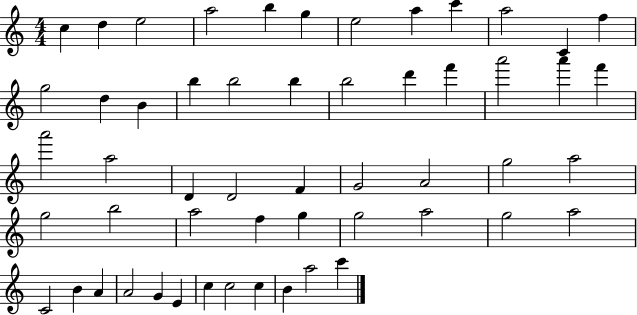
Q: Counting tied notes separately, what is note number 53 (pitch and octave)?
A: A5